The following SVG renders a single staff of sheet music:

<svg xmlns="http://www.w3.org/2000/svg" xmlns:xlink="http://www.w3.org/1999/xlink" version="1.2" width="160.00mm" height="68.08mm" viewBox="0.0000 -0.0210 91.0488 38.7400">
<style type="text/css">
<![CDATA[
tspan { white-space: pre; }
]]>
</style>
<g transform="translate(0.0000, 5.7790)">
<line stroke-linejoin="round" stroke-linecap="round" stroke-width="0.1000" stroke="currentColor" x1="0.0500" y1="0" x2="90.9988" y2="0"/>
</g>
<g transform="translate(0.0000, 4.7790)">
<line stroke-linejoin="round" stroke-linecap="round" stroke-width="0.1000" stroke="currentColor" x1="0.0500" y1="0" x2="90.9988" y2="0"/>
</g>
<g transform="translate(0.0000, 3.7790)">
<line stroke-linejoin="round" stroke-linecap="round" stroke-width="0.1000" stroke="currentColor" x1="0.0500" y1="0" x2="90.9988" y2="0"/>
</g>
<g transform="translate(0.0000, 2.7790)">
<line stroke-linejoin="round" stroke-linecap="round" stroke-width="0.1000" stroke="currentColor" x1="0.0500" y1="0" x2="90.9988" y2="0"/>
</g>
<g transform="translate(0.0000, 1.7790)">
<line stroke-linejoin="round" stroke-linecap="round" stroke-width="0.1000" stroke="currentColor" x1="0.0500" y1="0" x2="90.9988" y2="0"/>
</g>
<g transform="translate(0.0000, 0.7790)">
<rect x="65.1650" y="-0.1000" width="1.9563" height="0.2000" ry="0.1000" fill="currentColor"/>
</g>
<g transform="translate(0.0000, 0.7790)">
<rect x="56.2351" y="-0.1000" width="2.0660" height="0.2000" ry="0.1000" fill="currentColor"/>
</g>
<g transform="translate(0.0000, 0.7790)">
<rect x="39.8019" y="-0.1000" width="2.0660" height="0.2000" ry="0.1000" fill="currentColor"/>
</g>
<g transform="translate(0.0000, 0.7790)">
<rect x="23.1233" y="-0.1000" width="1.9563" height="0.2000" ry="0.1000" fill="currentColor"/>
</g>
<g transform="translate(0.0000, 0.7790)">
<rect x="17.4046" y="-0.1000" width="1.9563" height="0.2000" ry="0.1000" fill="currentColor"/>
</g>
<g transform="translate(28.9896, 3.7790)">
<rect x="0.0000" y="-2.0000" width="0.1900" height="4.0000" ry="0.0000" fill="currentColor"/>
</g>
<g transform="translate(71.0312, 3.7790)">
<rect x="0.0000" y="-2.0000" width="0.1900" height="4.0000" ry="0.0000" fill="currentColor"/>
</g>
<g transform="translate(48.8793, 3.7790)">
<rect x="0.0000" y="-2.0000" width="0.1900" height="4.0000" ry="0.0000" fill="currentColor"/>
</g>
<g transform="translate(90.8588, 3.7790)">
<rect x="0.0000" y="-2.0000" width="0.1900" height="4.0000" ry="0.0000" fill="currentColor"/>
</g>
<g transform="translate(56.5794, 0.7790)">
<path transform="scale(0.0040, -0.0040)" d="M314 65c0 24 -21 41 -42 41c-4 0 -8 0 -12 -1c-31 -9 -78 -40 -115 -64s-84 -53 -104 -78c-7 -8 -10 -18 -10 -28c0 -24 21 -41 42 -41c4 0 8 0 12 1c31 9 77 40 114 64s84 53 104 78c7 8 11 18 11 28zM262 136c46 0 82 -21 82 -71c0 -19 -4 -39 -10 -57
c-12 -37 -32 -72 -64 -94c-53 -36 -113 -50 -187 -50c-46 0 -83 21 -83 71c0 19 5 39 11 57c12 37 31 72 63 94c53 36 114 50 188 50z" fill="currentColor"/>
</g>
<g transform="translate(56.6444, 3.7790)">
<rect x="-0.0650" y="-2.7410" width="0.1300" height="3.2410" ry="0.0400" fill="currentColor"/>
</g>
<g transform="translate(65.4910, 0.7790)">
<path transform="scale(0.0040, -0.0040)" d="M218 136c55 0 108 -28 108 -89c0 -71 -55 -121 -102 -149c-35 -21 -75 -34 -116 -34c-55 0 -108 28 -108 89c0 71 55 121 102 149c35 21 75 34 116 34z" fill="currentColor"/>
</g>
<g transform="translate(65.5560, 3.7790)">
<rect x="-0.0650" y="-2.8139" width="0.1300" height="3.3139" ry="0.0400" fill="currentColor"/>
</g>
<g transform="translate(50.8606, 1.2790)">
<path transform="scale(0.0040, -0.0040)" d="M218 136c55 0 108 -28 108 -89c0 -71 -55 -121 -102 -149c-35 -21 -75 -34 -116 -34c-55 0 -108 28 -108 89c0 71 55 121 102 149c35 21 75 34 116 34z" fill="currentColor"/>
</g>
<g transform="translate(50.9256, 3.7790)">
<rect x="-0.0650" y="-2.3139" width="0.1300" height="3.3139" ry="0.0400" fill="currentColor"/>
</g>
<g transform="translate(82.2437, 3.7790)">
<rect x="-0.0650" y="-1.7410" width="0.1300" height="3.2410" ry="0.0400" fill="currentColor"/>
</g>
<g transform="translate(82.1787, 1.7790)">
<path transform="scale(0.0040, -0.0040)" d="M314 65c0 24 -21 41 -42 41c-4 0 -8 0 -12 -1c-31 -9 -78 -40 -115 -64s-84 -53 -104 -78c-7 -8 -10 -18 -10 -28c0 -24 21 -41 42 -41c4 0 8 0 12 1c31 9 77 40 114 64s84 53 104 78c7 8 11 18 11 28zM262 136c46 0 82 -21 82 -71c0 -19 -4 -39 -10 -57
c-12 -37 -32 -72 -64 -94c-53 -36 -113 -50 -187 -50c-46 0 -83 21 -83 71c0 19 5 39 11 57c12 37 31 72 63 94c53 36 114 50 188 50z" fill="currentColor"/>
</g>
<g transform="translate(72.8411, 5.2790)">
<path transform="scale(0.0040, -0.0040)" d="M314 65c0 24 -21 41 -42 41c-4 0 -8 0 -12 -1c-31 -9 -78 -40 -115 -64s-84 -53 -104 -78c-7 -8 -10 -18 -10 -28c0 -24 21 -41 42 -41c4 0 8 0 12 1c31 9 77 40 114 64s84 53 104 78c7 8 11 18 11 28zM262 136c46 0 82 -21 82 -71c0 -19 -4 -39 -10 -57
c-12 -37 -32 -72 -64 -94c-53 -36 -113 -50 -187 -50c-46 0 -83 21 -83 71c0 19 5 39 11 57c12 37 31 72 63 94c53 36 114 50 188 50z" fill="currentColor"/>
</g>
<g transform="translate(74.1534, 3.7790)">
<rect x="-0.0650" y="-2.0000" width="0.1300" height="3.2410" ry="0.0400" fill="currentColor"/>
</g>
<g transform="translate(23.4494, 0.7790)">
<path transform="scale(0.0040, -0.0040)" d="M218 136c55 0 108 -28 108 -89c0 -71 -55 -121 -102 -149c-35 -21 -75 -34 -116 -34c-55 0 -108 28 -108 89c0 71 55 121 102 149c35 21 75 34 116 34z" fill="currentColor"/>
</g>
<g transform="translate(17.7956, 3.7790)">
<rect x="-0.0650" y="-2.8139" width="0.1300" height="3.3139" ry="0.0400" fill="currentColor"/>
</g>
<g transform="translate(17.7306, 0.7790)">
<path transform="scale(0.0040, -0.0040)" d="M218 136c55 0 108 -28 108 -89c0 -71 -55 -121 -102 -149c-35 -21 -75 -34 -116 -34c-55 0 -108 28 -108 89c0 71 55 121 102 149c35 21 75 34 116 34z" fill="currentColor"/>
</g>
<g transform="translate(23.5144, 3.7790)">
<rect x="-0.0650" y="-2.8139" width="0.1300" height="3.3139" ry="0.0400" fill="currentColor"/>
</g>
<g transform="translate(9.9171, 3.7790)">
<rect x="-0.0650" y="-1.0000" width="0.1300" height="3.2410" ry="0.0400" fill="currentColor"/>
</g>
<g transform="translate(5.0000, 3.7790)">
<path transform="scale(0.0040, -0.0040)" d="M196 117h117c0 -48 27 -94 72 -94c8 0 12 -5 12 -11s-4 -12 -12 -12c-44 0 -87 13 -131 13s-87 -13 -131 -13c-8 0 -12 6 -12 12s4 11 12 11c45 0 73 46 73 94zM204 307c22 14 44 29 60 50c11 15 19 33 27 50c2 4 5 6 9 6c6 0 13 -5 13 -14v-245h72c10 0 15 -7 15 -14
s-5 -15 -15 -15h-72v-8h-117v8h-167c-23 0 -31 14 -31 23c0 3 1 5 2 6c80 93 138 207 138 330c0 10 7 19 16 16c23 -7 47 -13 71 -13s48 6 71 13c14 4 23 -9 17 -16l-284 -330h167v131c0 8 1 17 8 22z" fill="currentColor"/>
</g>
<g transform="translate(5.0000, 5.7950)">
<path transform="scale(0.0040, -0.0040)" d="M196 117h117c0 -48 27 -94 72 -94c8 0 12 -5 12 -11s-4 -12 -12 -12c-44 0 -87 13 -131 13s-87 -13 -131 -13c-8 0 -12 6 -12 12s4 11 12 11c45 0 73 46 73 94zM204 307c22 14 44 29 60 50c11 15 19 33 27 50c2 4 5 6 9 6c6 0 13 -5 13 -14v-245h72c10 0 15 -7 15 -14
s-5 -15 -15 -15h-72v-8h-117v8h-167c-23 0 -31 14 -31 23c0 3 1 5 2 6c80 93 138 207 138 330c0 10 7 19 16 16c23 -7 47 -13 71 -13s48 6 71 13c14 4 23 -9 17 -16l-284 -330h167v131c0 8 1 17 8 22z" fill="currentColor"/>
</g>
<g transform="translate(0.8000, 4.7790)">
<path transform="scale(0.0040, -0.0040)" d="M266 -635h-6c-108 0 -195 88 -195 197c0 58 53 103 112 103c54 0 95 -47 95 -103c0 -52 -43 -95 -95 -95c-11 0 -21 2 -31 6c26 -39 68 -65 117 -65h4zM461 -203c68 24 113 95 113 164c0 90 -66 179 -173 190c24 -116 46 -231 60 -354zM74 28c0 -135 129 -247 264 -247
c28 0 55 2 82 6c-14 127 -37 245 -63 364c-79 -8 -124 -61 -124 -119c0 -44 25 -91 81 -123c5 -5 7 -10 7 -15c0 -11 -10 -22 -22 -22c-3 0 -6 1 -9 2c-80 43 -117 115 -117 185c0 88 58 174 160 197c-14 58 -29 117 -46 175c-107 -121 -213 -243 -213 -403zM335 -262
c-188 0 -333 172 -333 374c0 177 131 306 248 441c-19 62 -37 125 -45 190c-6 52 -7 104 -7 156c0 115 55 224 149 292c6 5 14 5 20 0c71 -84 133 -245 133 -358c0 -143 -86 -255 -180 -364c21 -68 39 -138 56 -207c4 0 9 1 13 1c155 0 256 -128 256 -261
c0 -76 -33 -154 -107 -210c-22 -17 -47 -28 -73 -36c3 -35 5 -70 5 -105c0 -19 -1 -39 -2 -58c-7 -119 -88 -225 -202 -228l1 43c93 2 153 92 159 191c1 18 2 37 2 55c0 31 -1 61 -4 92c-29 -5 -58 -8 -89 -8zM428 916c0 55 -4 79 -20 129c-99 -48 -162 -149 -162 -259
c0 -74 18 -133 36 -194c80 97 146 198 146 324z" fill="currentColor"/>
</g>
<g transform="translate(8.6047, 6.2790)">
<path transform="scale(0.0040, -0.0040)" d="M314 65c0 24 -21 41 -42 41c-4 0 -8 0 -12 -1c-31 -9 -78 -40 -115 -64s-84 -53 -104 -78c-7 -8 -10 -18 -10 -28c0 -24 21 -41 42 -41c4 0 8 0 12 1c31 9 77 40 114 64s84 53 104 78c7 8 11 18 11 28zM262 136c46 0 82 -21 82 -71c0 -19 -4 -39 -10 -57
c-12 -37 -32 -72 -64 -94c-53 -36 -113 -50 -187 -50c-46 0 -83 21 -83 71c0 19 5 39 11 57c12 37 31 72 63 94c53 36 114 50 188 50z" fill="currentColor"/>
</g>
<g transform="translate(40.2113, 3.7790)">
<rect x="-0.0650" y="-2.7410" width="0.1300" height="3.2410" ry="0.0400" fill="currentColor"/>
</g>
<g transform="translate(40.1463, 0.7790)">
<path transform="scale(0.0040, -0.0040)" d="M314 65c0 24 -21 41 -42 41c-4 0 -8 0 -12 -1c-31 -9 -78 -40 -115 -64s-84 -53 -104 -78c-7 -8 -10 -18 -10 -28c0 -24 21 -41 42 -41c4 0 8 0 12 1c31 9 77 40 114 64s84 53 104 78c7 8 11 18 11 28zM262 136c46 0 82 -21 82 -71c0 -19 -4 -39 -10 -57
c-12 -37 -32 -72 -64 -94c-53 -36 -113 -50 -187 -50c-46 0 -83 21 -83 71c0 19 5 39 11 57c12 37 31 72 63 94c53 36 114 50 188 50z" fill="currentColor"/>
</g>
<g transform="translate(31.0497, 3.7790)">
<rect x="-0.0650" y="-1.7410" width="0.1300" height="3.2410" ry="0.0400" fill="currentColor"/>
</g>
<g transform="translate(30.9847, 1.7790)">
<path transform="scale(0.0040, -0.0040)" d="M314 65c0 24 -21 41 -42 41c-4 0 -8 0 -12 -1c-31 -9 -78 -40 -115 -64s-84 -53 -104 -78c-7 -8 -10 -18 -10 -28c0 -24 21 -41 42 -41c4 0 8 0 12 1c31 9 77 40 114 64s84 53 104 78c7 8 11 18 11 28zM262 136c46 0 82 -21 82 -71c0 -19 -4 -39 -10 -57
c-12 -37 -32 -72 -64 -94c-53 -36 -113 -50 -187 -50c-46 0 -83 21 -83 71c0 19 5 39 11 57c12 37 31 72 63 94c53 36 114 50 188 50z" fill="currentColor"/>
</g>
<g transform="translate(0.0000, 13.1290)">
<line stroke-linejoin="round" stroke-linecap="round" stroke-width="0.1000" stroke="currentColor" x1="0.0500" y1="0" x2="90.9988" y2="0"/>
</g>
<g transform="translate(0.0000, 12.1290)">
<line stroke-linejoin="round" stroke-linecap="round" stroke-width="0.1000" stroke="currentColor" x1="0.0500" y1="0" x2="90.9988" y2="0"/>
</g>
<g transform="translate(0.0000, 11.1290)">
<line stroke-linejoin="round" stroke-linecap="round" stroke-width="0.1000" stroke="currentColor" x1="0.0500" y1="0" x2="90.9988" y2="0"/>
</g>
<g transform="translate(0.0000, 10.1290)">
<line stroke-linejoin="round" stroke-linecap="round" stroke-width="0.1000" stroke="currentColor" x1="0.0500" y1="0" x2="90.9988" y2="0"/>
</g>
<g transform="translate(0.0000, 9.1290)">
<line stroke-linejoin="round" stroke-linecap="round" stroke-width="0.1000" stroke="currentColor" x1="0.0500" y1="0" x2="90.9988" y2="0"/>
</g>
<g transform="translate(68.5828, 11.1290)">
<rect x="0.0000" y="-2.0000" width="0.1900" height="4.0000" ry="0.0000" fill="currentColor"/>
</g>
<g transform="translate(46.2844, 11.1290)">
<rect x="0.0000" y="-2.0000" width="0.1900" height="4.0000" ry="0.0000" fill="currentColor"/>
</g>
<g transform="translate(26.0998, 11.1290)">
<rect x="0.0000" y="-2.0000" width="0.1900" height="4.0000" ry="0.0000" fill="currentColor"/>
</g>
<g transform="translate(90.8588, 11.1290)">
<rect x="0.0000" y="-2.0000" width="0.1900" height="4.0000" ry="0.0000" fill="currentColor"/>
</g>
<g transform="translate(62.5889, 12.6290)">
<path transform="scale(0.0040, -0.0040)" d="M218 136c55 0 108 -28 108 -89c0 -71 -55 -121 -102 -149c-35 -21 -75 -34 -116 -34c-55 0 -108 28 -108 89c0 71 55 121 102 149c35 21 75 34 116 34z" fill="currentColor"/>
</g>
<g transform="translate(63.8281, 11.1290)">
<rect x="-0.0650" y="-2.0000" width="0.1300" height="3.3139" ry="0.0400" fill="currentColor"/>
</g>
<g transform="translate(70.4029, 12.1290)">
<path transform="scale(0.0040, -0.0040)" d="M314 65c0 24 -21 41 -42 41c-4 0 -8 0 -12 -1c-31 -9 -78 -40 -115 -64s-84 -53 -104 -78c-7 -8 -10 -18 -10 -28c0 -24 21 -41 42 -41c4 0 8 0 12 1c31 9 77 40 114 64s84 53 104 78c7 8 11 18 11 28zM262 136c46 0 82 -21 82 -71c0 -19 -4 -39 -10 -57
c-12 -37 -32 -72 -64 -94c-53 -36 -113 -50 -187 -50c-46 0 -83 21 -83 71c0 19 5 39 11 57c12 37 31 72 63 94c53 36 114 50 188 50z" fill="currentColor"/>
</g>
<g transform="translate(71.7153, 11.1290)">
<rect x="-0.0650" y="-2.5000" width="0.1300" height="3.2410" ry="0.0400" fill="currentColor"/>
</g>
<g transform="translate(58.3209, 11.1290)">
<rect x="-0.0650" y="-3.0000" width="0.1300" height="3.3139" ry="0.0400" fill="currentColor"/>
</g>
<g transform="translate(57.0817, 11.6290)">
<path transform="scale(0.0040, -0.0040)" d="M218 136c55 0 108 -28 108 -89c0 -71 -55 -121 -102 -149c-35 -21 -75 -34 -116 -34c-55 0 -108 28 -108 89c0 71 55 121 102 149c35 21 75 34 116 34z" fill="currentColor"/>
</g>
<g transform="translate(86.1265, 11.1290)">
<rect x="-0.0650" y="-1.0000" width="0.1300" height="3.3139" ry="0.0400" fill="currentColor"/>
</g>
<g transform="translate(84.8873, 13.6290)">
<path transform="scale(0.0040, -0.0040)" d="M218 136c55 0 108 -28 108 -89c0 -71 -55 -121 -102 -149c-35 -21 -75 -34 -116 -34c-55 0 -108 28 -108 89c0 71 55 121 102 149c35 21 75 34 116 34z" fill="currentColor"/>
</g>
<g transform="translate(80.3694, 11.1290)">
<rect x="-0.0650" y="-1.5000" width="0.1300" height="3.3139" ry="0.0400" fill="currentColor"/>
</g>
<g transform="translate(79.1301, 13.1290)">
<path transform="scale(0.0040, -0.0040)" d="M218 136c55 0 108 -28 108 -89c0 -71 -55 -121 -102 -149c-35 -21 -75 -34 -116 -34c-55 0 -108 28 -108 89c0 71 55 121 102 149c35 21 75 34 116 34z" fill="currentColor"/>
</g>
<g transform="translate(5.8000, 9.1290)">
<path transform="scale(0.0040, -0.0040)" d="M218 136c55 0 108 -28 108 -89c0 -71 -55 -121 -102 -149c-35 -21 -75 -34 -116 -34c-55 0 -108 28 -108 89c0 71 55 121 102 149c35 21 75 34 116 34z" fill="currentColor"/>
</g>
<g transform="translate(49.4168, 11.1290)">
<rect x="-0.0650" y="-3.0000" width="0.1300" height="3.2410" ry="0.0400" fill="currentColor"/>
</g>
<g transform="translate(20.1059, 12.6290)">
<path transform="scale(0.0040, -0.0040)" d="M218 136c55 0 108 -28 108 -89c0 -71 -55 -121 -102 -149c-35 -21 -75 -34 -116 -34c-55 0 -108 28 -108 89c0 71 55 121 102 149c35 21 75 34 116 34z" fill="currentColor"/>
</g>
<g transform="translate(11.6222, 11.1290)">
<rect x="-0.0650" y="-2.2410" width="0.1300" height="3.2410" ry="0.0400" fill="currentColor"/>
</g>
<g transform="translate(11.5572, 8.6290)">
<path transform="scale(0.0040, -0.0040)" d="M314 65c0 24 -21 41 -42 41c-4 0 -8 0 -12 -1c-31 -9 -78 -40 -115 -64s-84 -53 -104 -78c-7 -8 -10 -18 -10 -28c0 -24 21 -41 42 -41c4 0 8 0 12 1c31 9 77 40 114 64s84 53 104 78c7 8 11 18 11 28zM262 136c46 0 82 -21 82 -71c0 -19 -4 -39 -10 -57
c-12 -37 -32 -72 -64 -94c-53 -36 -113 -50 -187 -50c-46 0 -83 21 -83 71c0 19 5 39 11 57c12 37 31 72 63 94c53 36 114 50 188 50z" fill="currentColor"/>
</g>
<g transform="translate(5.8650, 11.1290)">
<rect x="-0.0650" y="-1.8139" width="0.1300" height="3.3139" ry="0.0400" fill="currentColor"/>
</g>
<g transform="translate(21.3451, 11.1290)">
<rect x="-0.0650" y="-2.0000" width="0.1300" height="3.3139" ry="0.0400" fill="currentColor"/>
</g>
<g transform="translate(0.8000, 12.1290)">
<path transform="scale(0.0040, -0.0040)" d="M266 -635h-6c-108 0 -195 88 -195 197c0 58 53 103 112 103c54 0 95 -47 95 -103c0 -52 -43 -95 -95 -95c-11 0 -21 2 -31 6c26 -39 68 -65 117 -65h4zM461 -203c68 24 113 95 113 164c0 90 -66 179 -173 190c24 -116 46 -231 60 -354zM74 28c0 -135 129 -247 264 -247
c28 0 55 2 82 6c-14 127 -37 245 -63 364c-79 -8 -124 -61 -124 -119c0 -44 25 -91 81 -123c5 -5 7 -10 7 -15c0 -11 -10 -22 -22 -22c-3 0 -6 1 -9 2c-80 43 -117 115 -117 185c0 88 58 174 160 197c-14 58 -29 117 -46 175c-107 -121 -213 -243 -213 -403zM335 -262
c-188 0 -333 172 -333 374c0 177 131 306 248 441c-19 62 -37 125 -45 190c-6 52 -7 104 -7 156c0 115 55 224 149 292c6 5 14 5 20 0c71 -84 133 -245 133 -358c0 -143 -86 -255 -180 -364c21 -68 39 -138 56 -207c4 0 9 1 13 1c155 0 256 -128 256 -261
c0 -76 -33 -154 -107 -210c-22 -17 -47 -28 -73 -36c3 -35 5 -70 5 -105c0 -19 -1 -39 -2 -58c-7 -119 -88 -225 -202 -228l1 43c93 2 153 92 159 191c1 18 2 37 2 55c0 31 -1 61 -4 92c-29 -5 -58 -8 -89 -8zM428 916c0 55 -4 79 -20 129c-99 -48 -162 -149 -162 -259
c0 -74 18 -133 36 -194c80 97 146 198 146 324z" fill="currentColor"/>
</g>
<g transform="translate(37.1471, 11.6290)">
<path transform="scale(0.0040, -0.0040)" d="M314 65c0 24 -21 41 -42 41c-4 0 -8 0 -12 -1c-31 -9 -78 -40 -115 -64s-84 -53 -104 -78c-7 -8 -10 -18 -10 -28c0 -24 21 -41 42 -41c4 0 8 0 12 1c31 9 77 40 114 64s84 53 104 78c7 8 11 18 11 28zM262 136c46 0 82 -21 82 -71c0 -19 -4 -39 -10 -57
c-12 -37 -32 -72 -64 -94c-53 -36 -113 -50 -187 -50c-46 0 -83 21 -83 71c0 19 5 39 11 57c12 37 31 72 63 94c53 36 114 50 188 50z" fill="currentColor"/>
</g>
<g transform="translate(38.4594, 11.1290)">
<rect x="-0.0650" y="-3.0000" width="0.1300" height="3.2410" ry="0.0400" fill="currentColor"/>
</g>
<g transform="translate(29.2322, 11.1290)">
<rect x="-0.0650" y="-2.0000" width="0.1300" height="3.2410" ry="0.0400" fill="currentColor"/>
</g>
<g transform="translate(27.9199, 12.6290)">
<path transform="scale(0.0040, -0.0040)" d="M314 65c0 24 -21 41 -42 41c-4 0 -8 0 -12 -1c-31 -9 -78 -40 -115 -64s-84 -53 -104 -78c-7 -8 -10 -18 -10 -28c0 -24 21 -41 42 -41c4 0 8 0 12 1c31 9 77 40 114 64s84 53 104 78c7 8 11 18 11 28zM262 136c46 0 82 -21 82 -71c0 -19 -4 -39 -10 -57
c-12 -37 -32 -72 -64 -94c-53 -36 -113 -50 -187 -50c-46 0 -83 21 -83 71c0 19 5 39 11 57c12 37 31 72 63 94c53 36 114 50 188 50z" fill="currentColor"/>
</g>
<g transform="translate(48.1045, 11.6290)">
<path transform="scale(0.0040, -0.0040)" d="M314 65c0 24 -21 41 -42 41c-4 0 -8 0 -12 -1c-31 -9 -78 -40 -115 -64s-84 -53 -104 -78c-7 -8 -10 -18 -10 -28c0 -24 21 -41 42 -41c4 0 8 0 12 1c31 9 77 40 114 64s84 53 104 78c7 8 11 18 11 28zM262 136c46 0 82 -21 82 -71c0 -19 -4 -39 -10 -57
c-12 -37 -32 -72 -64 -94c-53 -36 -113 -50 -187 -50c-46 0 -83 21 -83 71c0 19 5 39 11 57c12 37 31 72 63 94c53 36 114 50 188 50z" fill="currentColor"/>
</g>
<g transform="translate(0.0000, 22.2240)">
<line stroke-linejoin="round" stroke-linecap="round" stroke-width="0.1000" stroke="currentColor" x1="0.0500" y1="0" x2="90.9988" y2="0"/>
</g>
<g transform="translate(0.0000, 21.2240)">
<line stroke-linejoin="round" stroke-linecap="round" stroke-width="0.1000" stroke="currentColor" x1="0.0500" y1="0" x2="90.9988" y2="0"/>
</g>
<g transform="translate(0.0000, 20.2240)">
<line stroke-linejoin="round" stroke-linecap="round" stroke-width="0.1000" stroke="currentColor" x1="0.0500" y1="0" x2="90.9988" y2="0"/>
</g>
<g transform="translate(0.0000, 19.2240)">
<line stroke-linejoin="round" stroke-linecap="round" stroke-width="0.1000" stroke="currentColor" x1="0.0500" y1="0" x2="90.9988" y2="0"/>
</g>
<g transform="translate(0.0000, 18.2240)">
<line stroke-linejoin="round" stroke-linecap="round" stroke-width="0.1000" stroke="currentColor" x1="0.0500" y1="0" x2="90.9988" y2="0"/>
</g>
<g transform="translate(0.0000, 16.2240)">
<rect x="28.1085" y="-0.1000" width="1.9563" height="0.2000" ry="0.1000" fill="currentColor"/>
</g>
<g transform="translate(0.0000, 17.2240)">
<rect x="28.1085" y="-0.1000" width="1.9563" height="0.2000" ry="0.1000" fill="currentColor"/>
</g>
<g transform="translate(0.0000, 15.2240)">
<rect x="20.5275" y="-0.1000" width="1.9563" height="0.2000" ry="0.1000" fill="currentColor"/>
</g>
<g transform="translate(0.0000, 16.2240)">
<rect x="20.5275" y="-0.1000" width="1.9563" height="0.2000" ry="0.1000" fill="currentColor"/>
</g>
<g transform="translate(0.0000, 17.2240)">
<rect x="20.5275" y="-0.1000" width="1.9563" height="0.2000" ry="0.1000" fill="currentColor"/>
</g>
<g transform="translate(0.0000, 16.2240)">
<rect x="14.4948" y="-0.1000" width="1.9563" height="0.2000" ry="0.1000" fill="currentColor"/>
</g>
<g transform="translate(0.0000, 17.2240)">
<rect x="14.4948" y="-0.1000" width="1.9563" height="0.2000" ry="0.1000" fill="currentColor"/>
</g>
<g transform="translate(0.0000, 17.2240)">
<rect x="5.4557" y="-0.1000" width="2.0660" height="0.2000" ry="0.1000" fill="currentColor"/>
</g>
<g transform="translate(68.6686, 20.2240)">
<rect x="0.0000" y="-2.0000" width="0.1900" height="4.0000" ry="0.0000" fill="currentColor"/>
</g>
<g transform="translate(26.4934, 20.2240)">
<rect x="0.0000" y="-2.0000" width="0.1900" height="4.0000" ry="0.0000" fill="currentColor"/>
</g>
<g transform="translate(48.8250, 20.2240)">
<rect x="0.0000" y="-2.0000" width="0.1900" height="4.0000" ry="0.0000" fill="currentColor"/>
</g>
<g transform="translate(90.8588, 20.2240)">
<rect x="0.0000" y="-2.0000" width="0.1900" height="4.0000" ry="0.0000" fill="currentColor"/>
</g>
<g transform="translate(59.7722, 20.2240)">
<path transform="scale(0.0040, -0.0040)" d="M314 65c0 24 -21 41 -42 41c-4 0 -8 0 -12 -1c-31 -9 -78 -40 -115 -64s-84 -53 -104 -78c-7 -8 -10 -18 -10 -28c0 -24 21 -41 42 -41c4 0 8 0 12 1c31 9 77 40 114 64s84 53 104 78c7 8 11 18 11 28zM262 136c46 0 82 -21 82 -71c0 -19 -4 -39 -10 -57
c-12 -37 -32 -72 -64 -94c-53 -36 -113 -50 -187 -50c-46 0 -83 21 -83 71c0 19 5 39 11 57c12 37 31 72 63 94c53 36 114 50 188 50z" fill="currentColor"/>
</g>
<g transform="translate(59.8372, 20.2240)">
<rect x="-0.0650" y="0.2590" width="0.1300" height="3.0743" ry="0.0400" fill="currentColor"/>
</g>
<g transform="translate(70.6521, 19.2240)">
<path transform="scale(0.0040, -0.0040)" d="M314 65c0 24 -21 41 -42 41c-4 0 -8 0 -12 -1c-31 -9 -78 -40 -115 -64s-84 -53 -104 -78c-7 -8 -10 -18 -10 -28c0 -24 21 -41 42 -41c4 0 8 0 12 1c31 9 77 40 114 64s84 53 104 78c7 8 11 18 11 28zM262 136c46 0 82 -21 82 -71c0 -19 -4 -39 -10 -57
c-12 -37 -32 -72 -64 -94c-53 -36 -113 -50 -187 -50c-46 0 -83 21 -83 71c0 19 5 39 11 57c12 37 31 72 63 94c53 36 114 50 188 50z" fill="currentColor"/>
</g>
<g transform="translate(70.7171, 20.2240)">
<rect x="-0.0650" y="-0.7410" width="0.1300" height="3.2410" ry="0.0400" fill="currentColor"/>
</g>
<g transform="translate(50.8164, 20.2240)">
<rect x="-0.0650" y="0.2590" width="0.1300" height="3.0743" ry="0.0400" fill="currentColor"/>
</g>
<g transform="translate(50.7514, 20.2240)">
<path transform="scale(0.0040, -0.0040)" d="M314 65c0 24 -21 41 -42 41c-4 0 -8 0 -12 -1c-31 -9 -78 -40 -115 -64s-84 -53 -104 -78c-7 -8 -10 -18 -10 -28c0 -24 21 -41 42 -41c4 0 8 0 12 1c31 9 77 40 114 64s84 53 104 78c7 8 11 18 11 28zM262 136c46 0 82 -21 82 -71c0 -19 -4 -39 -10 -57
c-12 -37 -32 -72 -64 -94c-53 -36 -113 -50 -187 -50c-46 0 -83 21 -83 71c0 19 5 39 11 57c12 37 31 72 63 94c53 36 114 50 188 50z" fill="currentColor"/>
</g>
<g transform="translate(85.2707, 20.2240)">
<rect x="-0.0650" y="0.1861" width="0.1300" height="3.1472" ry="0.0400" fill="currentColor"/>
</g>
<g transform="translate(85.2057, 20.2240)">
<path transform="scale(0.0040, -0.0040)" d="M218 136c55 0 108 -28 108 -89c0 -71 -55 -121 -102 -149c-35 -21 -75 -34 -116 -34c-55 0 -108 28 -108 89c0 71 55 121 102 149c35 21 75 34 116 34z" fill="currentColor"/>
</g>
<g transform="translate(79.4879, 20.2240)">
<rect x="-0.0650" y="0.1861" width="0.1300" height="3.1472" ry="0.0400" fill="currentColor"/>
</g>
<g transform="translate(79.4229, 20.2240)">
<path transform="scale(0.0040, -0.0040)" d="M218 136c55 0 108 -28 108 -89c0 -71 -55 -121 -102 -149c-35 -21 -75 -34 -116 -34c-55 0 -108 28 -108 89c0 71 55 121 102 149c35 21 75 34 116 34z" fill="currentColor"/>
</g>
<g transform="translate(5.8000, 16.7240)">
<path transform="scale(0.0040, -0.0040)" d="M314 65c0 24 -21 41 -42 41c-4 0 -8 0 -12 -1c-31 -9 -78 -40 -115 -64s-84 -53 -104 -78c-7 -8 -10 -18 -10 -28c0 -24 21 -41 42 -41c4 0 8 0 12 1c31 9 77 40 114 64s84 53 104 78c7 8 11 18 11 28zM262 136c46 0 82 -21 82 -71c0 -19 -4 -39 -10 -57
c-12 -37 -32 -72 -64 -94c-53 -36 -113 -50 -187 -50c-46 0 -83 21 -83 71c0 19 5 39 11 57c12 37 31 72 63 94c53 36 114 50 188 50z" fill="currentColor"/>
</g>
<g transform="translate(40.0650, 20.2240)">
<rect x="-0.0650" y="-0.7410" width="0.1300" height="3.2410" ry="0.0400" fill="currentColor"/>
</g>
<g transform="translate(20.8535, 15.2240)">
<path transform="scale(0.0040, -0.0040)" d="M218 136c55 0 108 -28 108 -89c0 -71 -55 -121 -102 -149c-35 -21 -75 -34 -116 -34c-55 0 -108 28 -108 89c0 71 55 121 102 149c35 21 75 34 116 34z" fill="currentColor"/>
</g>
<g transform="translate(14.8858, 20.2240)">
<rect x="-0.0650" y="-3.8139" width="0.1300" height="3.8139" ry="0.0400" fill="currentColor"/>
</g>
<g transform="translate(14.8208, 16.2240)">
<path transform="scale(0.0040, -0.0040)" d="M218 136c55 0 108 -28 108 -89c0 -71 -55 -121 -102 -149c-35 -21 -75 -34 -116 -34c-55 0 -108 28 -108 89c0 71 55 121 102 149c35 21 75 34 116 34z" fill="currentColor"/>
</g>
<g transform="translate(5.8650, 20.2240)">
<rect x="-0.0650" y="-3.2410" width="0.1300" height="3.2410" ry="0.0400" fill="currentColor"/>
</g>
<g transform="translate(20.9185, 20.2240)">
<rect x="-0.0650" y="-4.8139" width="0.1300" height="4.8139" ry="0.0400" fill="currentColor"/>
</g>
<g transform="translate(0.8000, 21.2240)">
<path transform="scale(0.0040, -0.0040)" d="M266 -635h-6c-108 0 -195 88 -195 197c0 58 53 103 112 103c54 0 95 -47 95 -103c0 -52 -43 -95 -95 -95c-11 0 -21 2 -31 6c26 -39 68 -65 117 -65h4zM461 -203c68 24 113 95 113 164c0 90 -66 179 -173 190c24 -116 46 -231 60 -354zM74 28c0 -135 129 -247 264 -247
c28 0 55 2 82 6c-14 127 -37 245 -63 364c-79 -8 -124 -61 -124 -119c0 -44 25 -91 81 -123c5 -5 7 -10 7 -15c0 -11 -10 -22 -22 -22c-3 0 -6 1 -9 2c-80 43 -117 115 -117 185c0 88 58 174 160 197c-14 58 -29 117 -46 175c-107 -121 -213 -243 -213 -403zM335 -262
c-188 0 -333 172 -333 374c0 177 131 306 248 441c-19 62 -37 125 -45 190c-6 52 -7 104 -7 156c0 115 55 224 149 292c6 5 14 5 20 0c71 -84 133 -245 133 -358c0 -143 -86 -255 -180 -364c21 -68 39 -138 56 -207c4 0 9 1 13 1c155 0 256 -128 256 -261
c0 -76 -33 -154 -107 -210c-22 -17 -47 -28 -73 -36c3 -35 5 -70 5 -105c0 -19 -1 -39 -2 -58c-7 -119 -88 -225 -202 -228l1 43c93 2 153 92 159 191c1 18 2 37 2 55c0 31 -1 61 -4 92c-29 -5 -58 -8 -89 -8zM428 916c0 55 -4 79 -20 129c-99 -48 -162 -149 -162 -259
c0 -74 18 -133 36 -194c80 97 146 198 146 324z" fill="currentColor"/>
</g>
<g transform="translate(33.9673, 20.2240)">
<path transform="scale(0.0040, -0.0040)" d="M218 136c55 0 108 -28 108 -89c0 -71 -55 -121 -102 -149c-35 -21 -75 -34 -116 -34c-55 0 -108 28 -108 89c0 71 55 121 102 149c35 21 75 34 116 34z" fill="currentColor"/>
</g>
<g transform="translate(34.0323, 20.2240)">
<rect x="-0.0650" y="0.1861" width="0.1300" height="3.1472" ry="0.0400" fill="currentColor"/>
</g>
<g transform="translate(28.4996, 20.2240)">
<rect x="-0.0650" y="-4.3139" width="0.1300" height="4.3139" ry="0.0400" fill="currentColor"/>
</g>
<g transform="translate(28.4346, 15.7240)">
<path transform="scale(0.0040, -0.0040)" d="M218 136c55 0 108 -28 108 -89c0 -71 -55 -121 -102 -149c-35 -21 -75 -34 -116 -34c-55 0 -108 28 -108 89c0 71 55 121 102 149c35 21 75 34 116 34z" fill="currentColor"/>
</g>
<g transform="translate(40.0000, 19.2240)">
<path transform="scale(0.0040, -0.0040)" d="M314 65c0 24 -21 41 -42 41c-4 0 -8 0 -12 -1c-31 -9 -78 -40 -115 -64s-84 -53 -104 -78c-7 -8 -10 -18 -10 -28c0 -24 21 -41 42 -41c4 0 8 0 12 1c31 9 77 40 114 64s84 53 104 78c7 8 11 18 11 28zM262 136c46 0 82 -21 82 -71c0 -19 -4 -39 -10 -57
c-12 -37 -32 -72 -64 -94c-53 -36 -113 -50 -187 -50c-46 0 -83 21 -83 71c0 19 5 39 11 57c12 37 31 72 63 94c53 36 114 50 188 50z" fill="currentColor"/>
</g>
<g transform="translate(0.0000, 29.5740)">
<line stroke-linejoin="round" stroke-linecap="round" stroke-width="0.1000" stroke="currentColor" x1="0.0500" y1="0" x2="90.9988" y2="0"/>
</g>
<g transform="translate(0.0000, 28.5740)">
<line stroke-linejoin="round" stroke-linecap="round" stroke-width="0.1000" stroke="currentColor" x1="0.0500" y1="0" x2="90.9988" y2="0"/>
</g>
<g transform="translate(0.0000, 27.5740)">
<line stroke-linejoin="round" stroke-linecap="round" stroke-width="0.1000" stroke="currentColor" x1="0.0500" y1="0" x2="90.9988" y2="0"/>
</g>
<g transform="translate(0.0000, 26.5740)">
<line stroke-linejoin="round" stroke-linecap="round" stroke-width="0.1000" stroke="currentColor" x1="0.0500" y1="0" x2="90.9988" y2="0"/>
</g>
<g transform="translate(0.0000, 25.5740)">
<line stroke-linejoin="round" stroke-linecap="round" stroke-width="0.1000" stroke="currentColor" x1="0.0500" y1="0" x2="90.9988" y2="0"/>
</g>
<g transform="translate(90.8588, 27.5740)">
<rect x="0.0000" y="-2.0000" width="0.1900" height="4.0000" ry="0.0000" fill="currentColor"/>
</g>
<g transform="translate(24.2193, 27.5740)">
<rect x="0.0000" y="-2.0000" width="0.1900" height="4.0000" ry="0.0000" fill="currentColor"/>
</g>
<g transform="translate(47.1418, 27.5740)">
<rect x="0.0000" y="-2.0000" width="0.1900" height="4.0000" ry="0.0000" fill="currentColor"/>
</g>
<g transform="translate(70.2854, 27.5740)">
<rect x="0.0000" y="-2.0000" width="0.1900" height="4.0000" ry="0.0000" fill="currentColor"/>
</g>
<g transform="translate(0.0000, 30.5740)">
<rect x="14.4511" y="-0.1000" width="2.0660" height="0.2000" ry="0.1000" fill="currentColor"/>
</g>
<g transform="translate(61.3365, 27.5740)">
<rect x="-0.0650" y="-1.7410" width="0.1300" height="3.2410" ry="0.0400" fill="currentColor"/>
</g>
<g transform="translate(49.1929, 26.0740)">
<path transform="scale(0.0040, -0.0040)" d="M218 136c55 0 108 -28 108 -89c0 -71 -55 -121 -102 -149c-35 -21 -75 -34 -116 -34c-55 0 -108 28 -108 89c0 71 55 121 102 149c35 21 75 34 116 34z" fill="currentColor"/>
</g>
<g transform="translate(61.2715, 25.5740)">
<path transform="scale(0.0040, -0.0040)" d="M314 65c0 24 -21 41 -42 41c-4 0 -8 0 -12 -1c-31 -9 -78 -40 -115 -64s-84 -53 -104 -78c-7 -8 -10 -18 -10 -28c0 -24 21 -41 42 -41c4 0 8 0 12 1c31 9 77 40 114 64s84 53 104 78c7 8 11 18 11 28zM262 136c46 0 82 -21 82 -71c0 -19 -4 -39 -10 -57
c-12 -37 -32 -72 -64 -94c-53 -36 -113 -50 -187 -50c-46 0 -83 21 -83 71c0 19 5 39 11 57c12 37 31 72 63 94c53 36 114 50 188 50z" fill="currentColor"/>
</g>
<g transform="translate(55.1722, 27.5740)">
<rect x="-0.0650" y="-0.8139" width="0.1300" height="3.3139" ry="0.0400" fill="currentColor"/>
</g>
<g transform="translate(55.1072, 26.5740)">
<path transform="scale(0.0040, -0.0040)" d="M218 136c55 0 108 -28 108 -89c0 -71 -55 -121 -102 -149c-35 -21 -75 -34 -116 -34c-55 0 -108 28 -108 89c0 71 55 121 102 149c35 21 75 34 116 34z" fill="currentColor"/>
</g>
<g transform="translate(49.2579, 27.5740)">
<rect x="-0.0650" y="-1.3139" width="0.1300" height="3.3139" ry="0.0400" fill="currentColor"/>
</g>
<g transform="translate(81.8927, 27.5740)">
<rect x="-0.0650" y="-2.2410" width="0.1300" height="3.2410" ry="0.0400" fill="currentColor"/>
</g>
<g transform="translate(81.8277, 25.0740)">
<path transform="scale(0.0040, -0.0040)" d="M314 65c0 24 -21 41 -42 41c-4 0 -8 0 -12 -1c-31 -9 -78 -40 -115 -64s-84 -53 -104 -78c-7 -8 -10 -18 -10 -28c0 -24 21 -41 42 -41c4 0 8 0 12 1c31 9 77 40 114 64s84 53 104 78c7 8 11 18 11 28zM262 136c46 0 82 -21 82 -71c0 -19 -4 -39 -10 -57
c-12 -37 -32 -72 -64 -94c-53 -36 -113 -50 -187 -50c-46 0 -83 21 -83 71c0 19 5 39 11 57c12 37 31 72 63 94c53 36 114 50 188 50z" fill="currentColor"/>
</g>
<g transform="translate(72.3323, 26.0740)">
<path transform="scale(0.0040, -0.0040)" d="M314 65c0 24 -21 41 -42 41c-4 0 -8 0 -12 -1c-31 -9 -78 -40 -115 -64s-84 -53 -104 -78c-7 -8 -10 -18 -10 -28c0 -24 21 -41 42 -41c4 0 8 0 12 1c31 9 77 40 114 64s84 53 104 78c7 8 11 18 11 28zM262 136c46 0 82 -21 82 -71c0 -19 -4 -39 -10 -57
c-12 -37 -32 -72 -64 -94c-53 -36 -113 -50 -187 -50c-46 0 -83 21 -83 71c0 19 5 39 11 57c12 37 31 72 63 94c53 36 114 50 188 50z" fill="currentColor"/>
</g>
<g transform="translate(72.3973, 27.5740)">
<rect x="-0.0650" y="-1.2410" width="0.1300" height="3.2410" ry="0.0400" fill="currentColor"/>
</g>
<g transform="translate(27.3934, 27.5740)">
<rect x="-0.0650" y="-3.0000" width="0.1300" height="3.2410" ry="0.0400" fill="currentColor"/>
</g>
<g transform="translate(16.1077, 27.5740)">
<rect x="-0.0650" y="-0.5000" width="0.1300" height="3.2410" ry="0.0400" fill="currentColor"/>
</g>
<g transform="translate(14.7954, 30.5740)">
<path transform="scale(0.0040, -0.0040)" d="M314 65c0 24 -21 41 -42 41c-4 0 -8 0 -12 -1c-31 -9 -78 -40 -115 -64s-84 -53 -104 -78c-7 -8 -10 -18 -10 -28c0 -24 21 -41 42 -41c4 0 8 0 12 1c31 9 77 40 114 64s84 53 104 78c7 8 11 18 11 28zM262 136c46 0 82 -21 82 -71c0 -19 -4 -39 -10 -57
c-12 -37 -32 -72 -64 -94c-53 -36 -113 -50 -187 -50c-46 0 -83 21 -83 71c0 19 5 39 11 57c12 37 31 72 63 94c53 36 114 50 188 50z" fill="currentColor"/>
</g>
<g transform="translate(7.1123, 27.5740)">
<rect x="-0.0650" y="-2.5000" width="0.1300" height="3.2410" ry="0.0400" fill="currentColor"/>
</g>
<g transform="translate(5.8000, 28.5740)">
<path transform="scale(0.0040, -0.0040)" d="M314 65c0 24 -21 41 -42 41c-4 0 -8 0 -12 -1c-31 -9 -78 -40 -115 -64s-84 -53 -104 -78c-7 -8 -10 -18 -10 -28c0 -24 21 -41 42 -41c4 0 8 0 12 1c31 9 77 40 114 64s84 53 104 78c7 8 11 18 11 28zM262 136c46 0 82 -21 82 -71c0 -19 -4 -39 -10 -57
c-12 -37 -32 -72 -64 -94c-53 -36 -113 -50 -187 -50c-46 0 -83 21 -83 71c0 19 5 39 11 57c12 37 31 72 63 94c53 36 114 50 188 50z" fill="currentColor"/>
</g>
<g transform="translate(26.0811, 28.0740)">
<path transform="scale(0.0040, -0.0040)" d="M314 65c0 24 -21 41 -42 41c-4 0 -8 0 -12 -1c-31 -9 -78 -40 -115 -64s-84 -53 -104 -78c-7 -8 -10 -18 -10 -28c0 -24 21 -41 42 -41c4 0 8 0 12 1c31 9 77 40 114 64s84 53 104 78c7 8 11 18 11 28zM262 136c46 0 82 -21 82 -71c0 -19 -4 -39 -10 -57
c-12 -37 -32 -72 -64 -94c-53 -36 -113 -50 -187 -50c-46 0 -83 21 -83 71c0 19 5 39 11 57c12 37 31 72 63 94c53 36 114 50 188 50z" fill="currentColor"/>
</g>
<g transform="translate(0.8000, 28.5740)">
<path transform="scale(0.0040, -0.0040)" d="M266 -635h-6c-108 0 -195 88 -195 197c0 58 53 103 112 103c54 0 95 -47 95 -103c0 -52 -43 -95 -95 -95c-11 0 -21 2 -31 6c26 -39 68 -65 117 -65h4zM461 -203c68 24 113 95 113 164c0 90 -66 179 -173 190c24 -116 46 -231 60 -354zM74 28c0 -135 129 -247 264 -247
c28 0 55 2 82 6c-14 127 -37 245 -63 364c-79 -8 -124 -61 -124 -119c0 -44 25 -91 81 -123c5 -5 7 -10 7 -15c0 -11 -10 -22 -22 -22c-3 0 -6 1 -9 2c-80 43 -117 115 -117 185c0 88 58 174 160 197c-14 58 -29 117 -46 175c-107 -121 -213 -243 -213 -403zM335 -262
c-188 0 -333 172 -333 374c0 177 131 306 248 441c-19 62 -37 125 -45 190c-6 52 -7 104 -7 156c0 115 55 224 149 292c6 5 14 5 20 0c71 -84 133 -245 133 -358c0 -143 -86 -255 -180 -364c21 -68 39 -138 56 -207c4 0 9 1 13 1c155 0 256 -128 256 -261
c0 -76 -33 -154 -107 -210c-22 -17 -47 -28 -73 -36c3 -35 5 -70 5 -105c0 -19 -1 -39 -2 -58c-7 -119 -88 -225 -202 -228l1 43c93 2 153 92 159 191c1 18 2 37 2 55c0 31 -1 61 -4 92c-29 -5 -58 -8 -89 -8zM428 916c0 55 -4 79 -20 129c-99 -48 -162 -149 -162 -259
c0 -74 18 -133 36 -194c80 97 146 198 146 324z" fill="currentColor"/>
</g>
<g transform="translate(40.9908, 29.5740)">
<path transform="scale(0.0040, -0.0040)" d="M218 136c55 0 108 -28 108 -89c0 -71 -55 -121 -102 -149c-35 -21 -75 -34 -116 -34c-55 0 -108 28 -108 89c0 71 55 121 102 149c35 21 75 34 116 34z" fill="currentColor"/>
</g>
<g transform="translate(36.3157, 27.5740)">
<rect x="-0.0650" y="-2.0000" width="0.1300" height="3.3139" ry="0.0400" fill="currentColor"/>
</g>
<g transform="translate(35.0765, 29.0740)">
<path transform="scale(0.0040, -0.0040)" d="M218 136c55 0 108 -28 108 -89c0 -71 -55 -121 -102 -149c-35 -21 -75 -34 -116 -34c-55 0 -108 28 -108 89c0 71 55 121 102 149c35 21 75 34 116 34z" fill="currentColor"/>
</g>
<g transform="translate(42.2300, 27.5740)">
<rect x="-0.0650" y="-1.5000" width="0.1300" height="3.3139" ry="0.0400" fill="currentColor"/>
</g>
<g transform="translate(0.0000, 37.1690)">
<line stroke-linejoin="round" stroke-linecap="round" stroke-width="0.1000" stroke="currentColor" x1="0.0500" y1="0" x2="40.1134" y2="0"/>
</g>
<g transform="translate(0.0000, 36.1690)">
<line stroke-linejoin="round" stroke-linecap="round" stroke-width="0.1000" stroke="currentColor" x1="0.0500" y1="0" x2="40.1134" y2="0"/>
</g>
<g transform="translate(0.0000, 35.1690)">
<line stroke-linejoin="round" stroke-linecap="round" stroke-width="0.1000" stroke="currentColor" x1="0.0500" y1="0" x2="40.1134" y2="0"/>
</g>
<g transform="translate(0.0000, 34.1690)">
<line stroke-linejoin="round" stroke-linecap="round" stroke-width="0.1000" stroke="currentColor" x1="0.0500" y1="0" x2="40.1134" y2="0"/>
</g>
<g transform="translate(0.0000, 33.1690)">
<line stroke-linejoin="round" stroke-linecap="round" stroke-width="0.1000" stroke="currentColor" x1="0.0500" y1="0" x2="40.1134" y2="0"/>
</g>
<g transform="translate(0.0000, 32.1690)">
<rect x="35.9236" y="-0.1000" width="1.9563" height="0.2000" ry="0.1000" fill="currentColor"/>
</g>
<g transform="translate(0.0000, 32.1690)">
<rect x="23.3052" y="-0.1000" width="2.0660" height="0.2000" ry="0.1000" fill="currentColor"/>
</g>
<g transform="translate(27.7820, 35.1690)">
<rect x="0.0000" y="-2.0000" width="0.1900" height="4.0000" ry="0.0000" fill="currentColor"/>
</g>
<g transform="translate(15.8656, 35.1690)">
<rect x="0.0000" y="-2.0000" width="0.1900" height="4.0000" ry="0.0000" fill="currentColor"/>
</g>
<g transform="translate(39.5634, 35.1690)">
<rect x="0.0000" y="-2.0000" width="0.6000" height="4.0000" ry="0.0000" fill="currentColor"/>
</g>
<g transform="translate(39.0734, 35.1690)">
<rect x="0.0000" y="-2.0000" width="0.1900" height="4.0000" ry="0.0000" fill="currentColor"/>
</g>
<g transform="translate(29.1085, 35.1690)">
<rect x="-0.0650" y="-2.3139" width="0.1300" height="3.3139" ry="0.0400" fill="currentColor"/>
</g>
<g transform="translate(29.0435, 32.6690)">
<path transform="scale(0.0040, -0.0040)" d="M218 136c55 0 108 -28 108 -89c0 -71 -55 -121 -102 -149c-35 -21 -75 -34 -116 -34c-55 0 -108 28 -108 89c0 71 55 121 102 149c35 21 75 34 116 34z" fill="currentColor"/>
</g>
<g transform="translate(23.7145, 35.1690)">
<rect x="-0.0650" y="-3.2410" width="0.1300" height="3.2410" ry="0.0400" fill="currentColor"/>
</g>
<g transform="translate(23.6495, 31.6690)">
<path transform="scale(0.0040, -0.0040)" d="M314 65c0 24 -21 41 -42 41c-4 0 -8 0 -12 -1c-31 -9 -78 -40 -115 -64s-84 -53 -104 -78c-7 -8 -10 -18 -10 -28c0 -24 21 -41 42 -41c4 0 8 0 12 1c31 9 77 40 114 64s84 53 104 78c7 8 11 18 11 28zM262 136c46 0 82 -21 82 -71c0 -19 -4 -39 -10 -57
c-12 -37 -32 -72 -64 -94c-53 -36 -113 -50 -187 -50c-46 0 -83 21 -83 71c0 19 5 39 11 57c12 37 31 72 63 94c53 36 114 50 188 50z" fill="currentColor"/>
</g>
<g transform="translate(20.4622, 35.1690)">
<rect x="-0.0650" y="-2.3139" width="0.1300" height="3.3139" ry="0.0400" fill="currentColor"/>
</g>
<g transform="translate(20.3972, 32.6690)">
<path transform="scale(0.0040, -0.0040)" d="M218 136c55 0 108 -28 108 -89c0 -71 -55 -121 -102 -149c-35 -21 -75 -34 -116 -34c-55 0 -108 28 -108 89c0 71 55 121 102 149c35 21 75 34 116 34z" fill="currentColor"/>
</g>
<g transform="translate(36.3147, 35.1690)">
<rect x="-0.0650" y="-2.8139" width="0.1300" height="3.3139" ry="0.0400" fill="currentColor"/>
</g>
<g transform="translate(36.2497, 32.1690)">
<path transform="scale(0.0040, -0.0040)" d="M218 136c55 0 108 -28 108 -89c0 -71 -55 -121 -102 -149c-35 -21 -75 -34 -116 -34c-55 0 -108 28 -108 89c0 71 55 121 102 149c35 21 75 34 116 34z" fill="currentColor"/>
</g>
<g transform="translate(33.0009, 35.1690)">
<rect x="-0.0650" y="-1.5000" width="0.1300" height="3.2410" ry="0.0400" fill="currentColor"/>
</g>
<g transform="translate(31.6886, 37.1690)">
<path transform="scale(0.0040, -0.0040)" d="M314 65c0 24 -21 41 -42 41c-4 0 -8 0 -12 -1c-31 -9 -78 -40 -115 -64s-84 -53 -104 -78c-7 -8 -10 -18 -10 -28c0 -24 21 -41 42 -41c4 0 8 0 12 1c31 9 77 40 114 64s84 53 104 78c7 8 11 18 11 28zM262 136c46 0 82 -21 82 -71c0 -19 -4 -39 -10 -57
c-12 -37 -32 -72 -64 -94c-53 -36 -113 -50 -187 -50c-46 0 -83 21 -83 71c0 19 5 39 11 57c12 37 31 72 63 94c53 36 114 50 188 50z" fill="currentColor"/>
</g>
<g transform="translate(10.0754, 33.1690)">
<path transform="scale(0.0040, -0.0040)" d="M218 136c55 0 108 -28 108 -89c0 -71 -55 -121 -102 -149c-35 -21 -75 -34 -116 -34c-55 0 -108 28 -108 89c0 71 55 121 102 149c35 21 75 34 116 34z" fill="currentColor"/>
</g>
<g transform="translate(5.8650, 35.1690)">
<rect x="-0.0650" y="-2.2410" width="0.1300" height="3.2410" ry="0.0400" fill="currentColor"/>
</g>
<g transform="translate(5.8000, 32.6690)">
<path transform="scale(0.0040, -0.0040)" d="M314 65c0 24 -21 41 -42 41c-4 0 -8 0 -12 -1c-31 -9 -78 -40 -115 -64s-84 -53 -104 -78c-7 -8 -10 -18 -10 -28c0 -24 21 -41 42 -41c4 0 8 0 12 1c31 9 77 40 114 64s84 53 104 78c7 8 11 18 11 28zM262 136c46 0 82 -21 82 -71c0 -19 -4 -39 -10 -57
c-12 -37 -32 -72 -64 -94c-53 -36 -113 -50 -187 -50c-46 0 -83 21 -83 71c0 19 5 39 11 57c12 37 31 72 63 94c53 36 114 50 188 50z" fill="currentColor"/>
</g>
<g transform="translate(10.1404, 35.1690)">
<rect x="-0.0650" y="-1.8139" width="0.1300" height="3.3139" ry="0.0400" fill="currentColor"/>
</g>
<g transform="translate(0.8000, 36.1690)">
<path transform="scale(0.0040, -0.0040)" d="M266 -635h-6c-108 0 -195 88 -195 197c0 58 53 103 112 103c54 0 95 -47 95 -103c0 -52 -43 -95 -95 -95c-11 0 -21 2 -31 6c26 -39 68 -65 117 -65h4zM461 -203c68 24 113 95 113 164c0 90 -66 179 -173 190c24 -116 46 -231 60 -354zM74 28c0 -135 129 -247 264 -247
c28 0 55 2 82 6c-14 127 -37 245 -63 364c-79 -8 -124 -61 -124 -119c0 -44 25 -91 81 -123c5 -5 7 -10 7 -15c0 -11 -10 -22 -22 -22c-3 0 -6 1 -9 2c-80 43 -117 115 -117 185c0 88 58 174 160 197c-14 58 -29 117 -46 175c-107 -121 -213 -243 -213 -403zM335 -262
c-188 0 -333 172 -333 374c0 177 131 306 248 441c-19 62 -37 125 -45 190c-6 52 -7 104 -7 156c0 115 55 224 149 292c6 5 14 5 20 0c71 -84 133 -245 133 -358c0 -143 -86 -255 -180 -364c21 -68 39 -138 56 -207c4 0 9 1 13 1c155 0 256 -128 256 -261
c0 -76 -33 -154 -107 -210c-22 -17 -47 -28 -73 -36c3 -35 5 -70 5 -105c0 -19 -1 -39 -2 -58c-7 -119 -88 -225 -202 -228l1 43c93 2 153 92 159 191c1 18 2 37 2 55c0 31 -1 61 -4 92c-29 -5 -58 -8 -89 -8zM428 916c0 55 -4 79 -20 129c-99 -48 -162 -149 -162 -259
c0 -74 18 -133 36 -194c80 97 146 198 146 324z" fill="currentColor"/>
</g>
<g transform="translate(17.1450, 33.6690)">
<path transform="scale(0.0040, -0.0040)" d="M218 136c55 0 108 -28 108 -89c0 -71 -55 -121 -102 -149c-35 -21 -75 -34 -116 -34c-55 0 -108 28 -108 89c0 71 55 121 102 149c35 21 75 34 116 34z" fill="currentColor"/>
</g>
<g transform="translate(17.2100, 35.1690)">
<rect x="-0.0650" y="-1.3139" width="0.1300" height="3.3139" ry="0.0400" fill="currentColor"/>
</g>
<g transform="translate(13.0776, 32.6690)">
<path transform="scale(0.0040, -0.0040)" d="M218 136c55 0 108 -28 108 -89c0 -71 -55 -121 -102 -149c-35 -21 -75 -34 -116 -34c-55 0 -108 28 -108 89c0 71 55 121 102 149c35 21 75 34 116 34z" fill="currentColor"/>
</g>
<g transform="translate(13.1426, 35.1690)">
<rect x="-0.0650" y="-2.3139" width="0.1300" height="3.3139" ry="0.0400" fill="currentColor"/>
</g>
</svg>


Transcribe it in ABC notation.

X:1
T:
M:4/4
L:1/8
K:C
D4 a2 a2 | f4 a4 | g2 a4 a2 | F4 f4 |
f2 g4 F2 | F4 A4 | A4 A2 F2 | G4 E2 D2 |
b4 c'2 e'2 | d'2 B2 d4 | B4 B4 | d4 B2 B2 |
G4 C4 | A4 F2 E2 | e2 d2 f4 | e4 g4 |
g4 f2 g2 | e2 g2 b4 | g2 E4 a2 |]